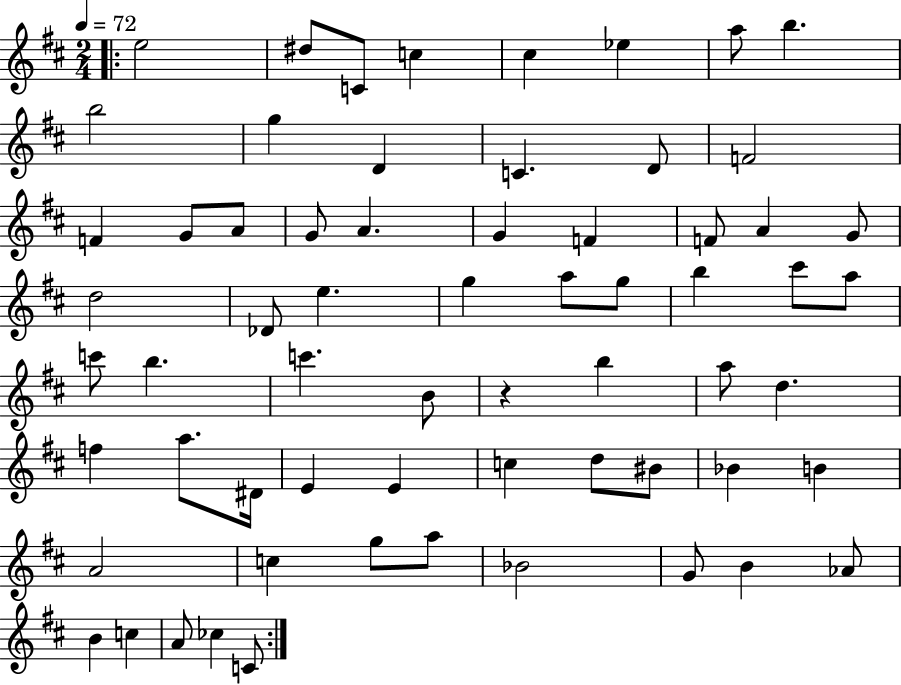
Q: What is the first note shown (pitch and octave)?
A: E5